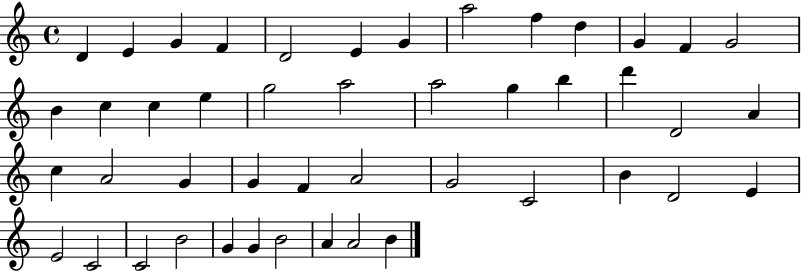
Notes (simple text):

D4/q E4/q G4/q F4/q D4/h E4/q G4/q A5/h F5/q D5/q G4/q F4/q G4/h B4/q C5/q C5/q E5/q G5/h A5/h A5/h G5/q B5/q D6/q D4/h A4/q C5/q A4/h G4/q G4/q F4/q A4/h G4/h C4/h B4/q D4/h E4/q E4/h C4/h C4/h B4/h G4/q G4/q B4/h A4/q A4/h B4/q